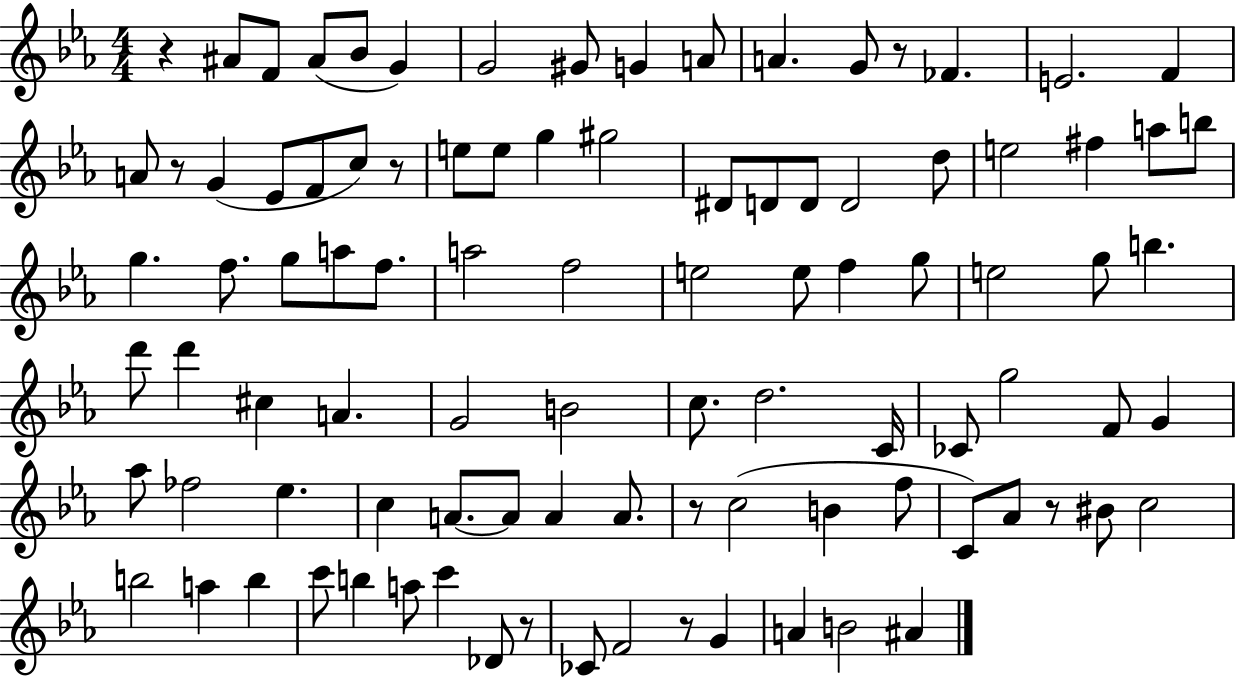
R/q A#4/e F4/e A#4/e Bb4/e G4/q G4/h G#4/e G4/q A4/e A4/q. G4/e R/e Fb4/q. E4/h. F4/q A4/e R/e G4/q Eb4/e F4/e C5/e R/e E5/e E5/e G5/q G#5/h D#4/e D4/e D4/e D4/h D5/e E5/h F#5/q A5/e B5/e G5/q. F5/e. G5/e A5/e F5/e. A5/h F5/h E5/h E5/e F5/q G5/e E5/h G5/e B5/q. D6/e D6/q C#5/q A4/q. G4/h B4/h C5/e. D5/h. C4/s Cb4/e G5/h F4/e G4/q Ab5/e Fb5/h Eb5/q. C5/q A4/e. A4/e A4/q A4/e. R/e C5/h B4/q F5/e C4/e Ab4/e R/e B#4/e C5/h B5/h A5/q B5/q C6/e B5/q A5/e C6/q Db4/e R/e Cb4/e F4/h R/e G4/q A4/q B4/h A#4/q